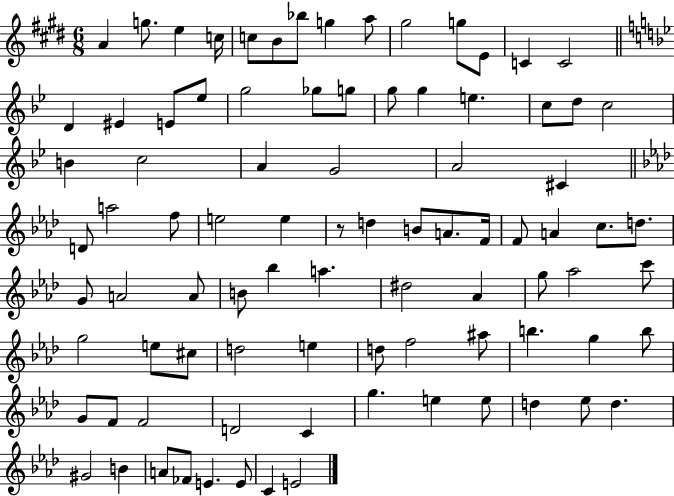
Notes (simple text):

A4/q G5/e. E5/q C5/s C5/e B4/e Bb5/e G5/q A5/e G#5/h G5/e E4/e C4/q C4/h D4/q E#4/q E4/e Eb5/e G5/h Gb5/e G5/e G5/e G5/q E5/q. C5/e D5/e C5/h B4/q C5/h A4/q G4/h A4/h C#4/q D4/e A5/h F5/e E5/h E5/q R/e D5/q B4/e A4/e. F4/s F4/e A4/q C5/e. D5/e. G4/e A4/h A4/e B4/e Bb5/q A5/q. D#5/h Ab4/q G5/e Ab5/h C6/e G5/h E5/e C#5/e D5/h E5/q D5/e F5/h A#5/e B5/q. G5/q B5/e G4/e F4/e F4/h D4/h C4/q G5/q. E5/q E5/e D5/q Eb5/e D5/q. G#4/h B4/q A4/e Fb4/e E4/q. E4/e C4/q E4/h